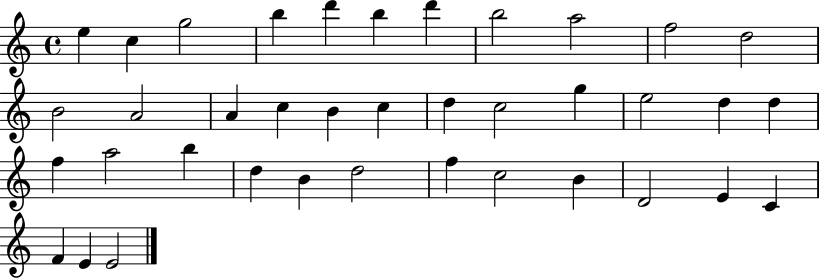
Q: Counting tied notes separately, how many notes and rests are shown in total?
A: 38